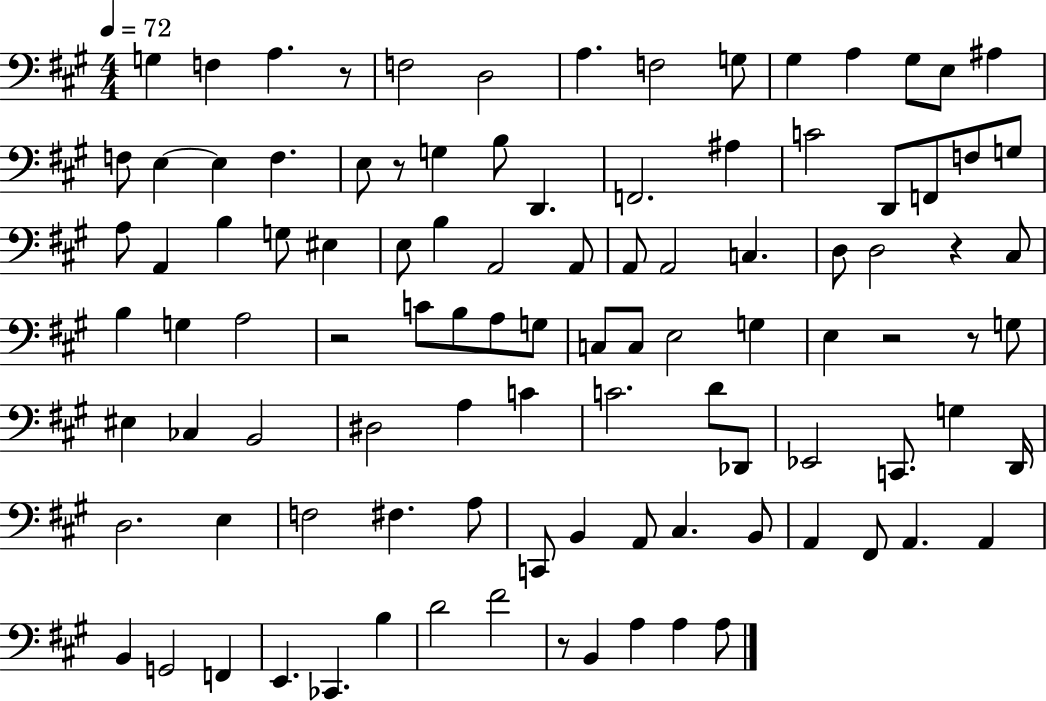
G3/q F3/q A3/q. R/e F3/h D3/h A3/q. F3/h G3/e G#3/q A3/q G#3/e E3/e A#3/q F3/e E3/q E3/q F3/q. E3/e R/e G3/q B3/e D2/q. F2/h. A#3/q C4/h D2/e F2/e F3/e G3/e A3/e A2/q B3/q G3/e E#3/q E3/e B3/q A2/h A2/e A2/e A2/h C3/q. D3/e D3/h R/q C#3/e B3/q G3/q A3/h R/h C4/e B3/e A3/e G3/e C3/e C3/e E3/h G3/q E3/q R/h R/e G3/e E#3/q Cb3/q B2/h D#3/h A3/q C4/q C4/h. D4/e Db2/e Eb2/h C2/e. G3/q D2/s D3/h. E3/q F3/h F#3/q. A3/e C2/e B2/q A2/e C#3/q. B2/e A2/q F#2/e A2/q. A2/q B2/q G2/h F2/q E2/q. Cb2/q. B3/q D4/h F#4/h R/e B2/q A3/q A3/q A3/e